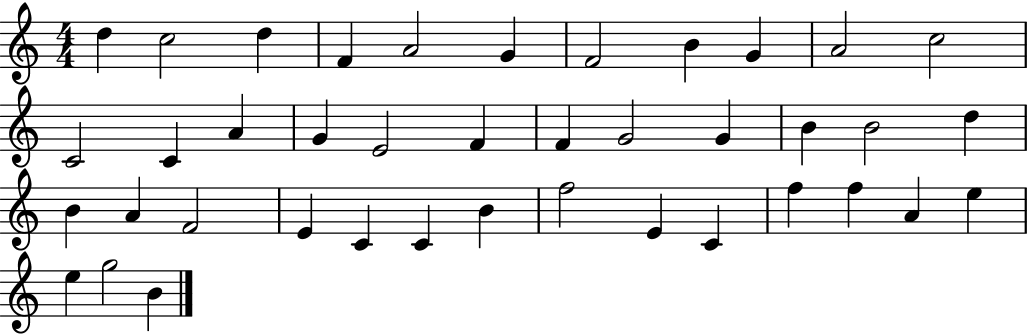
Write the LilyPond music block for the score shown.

{
  \clef treble
  \numericTimeSignature
  \time 4/4
  \key c \major
  d''4 c''2 d''4 | f'4 a'2 g'4 | f'2 b'4 g'4 | a'2 c''2 | \break c'2 c'4 a'4 | g'4 e'2 f'4 | f'4 g'2 g'4 | b'4 b'2 d''4 | \break b'4 a'4 f'2 | e'4 c'4 c'4 b'4 | f''2 e'4 c'4 | f''4 f''4 a'4 e''4 | \break e''4 g''2 b'4 | \bar "|."
}